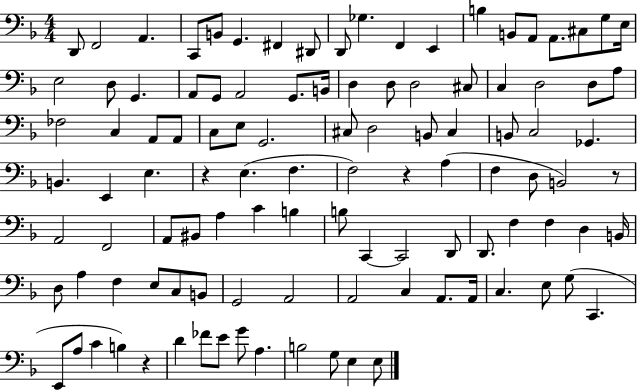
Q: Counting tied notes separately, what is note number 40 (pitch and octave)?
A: C3